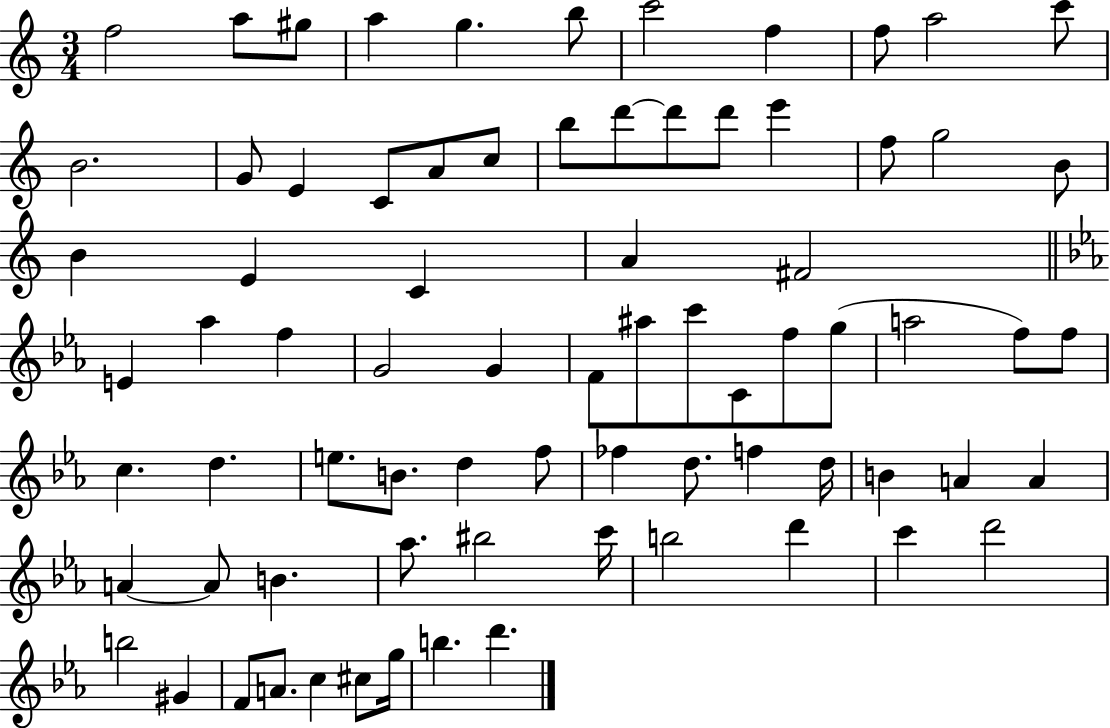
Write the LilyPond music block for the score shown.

{
  \clef treble
  \numericTimeSignature
  \time 3/4
  \key c \major
  f''2 a''8 gis''8 | a''4 g''4. b''8 | c'''2 f''4 | f''8 a''2 c'''8 | \break b'2. | g'8 e'4 c'8 a'8 c''8 | b''8 d'''8~ d'''8 d'''8 e'''4 | f''8 g''2 b'8 | \break b'4 e'4 c'4 | a'4 fis'2 | \bar "||" \break \key ees \major e'4 aes''4 f''4 | g'2 g'4 | f'8 ais''8 c'''8 c'8 f''8 g''8( | a''2 f''8) f''8 | \break c''4. d''4. | e''8. b'8. d''4 f''8 | fes''4 d''8. f''4 d''16 | b'4 a'4 a'4 | \break a'4~ a'8 b'4. | aes''8. bis''2 c'''16 | b''2 d'''4 | c'''4 d'''2 | \break b''2 gis'4 | f'8 a'8. c''4 cis''8 g''16 | b''4. d'''4. | \bar "|."
}